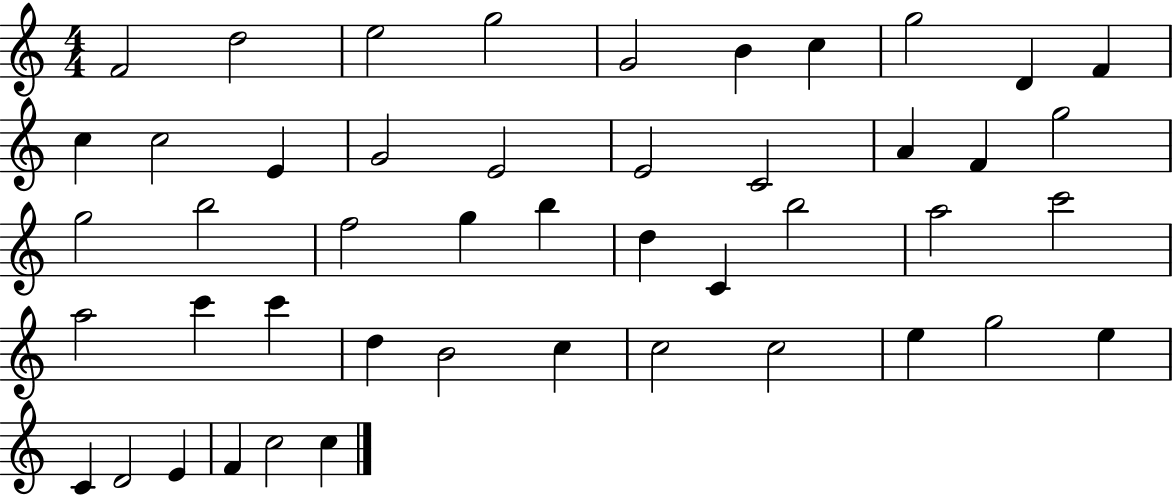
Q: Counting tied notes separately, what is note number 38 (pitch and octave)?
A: C5